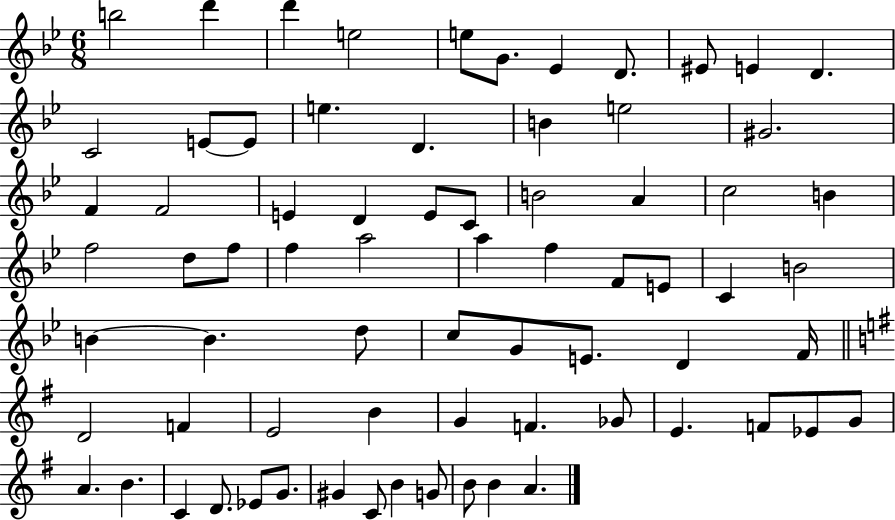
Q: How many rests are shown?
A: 0